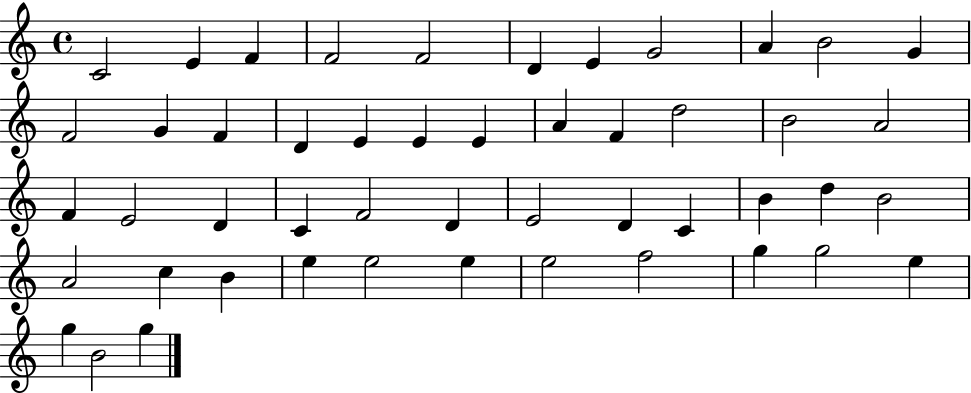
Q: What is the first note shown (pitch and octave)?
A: C4